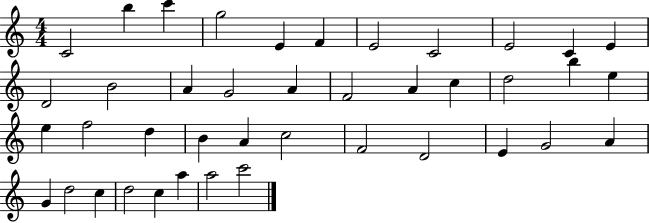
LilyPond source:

{
  \clef treble
  \numericTimeSignature
  \time 4/4
  \key c \major
  c'2 b''4 c'''4 | g''2 e'4 f'4 | e'2 c'2 | e'2 c'4 e'4 | \break d'2 b'2 | a'4 g'2 a'4 | f'2 a'4 c''4 | d''2 b''4 e''4 | \break e''4 f''2 d''4 | b'4 a'4 c''2 | f'2 d'2 | e'4 g'2 a'4 | \break g'4 d''2 c''4 | d''2 c''4 a''4 | a''2 c'''2 | \bar "|."
}